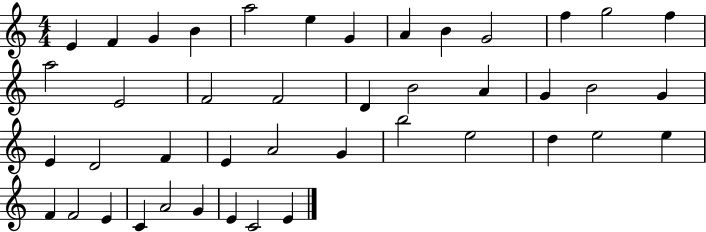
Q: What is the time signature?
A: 4/4